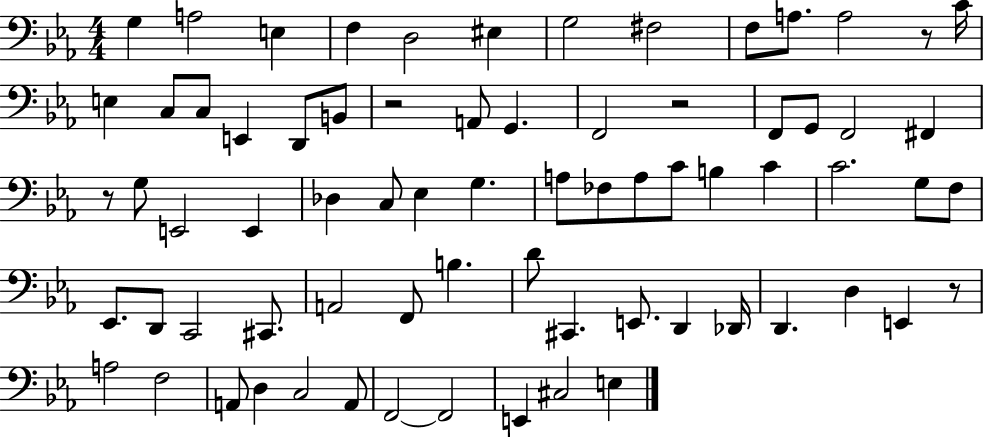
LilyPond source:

{
  \clef bass
  \numericTimeSignature
  \time 4/4
  \key ees \major
  g4 a2 e4 | f4 d2 eis4 | g2 fis2 | f8 a8. a2 r8 c'16 | \break e4 c8 c8 e,4 d,8 b,8 | r2 a,8 g,4. | f,2 r2 | f,8 g,8 f,2 fis,4 | \break r8 g8 e,2 e,4 | des4 c8 ees4 g4. | a8 fes8 a8 c'8 b4 c'4 | c'2. g8 f8 | \break ees,8. d,8 c,2 cis,8. | a,2 f,8 b4. | d'8 cis,4. e,8. d,4 des,16 | d,4. d4 e,4 r8 | \break a2 f2 | a,8 d4 c2 a,8 | f,2~ f,2 | e,4 cis2 e4 | \break \bar "|."
}